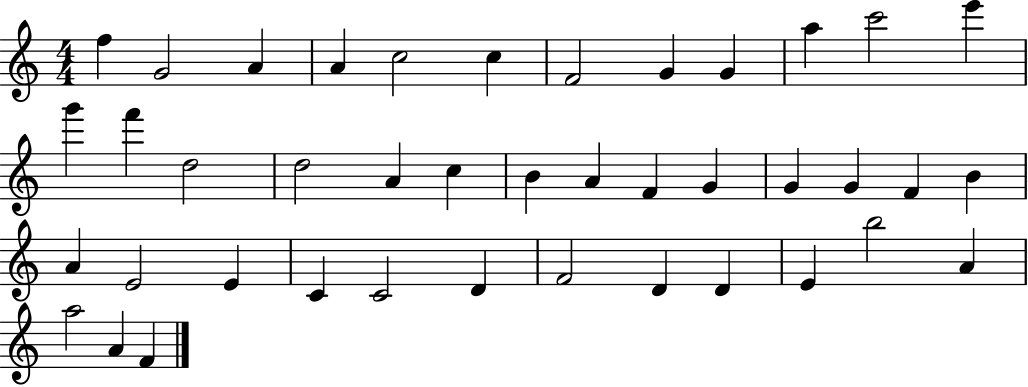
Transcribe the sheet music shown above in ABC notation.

X:1
T:
M:4/4
L:1/8
K:C
f2 G4 A2 | A2 c4 c2 | F4 G2 G2 | a2 c'4 e'2 |
g'2 f'2 d4 | d4 A2 c2 | B2 A2 F2 G2 | G2 G2 F2 B2 |
A2 E4 E2 | C2 C4 D2 | F4 D2 D2 | E2 b4 A2 |
a4 A2 F2 |]